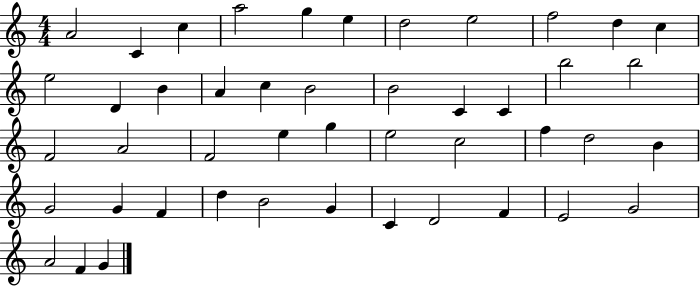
X:1
T:
M:4/4
L:1/8
K:C
A4 C2 c2 | a4 g2 e2 | d4 e4 | f4 d2 c2 |
e4 D2 B2 | A2 c2 B4 | B4 C2 C2 | b4 b4 |
F4 A4 | F4 e2 g2 | e4 c4 | f2 d4 B2 |
G4 G2 F2 | d2 B4 G2 | C2 D4 F2 | E4 G4 |
A4 F2 G2 |]